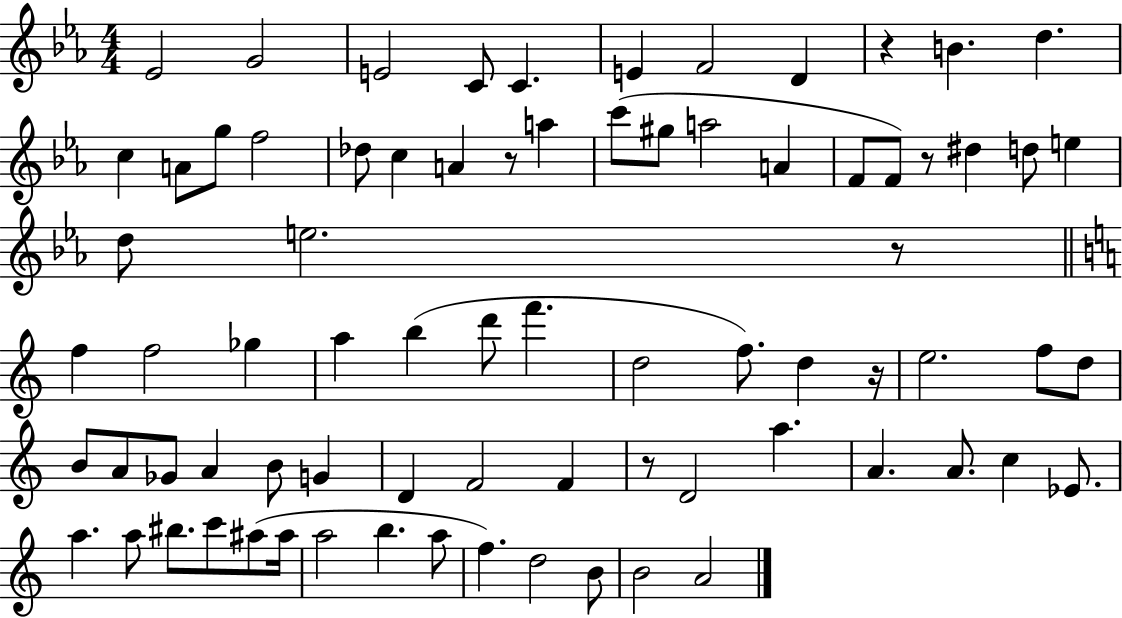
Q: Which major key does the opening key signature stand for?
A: Eb major